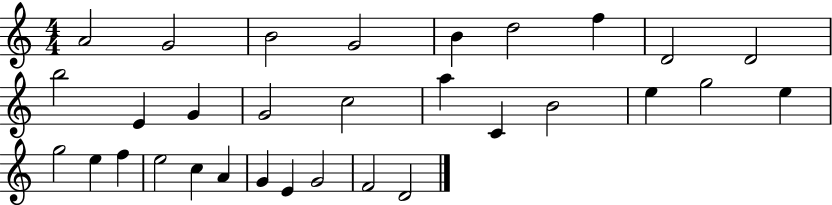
A4/h G4/h B4/h G4/h B4/q D5/h F5/q D4/h D4/h B5/h E4/q G4/q G4/h C5/h A5/q C4/q B4/h E5/q G5/h E5/q G5/h E5/q F5/q E5/h C5/q A4/q G4/q E4/q G4/h F4/h D4/h